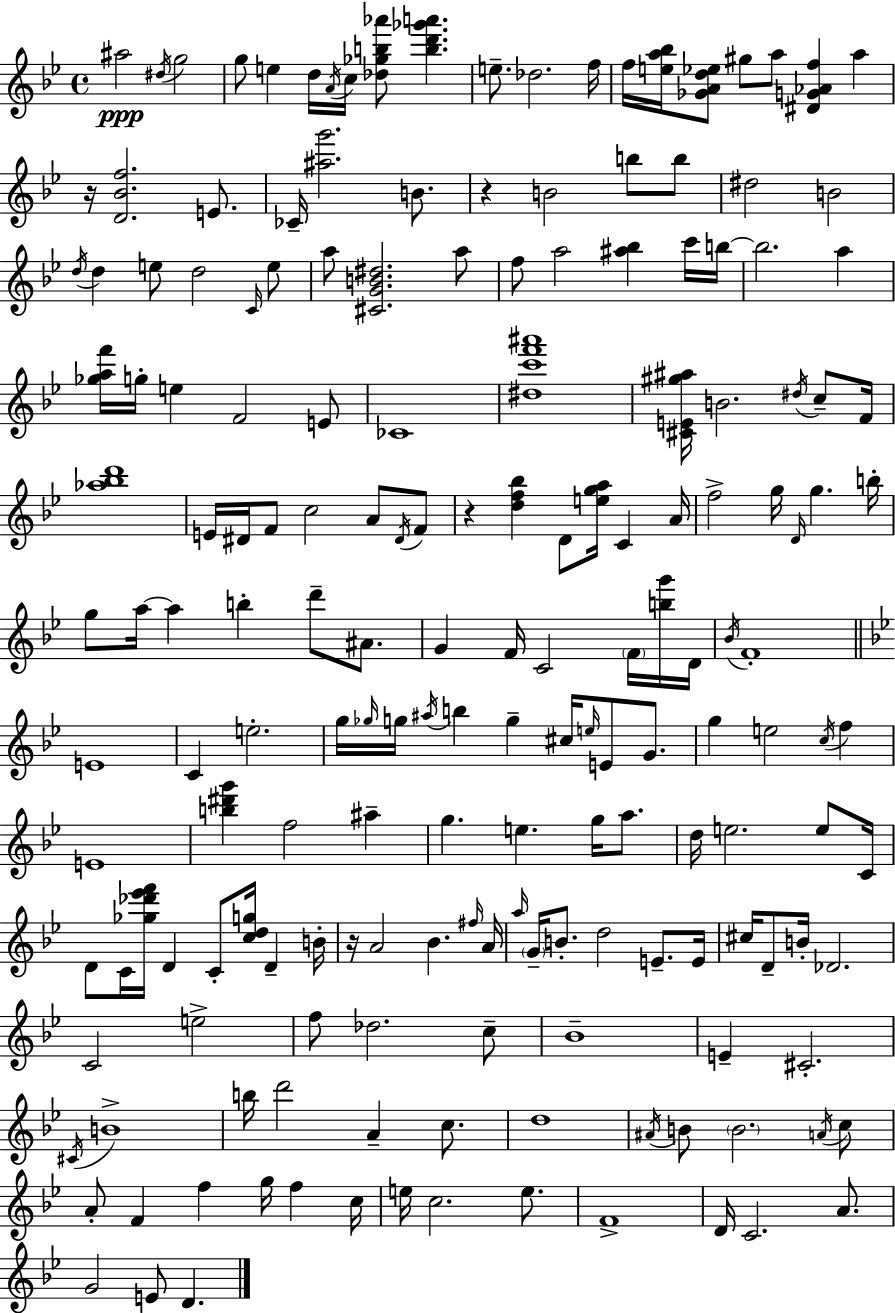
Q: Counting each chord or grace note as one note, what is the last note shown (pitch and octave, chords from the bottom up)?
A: D4